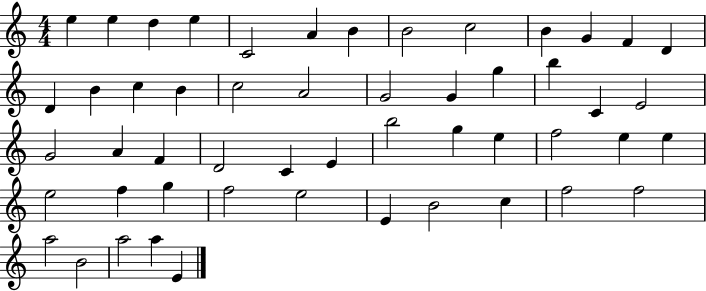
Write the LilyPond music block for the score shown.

{
  \clef treble
  \numericTimeSignature
  \time 4/4
  \key c \major
  e''4 e''4 d''4 e''4 | c'2 a'4 b'4 | b'2 c''2 | b'4 g'4 f'4 d'4 | \break d'4 b'4 c''4 b'4 | c''2 a'2 | g'2 g'4 g''4 | b''4 c'4 e'2 | \break g'2 a'4 f'4 | d'2 c'4 e'4 | b''2 g''4 e''4 | f''2 e''4 e''4 | \break e''2 f''4 g''4 | f''2 e''2 | e'4 b'2 c''4 | f''2 f''2 | \break a''2 b'2 | a''2 a''4 e'4 | \bar "|."
}